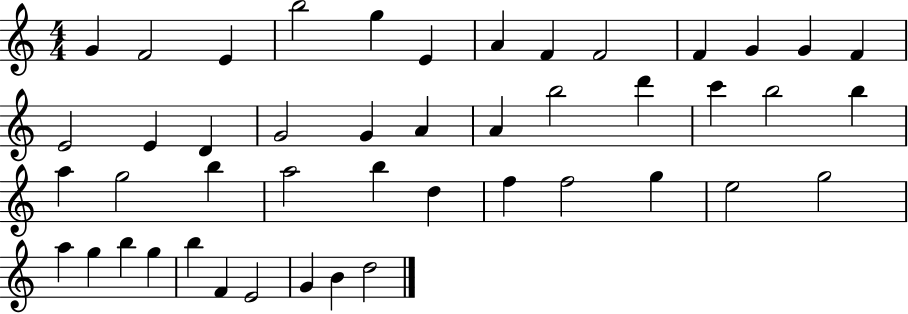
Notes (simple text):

G4/q F4/h E4/q B5/h G5/q E4/q A4/q F4/q F4/h F4/q G4/q G4/q F4/q E4/h E4/q D4/q G4/h G4/q A4/q A4/q B5/h D6/q C6/q B5/h B5/q A5/q G5/h B5/q A5/h B5/q D5/q F5/q F5/h G5/q E5/h G5/h A5/q G5/q B5/q G5/q B5/q F4/q E4/h G4/q B4/q D5/h